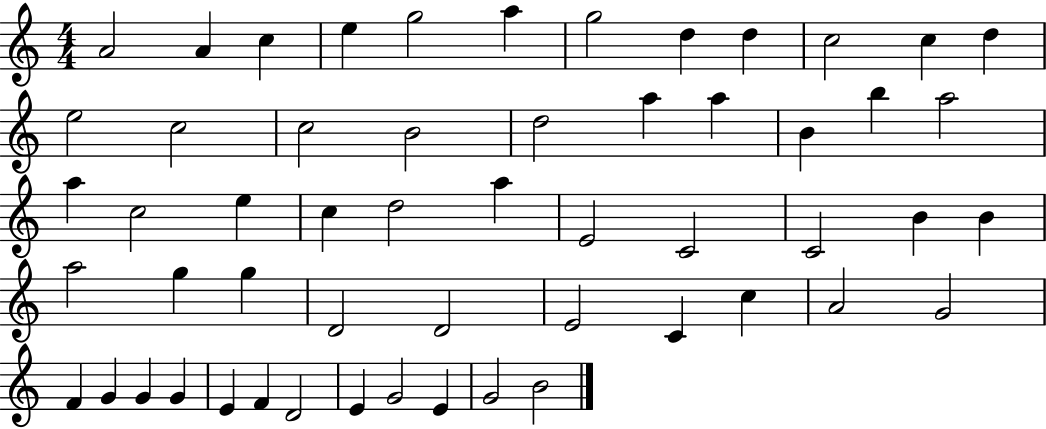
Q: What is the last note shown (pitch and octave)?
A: B4